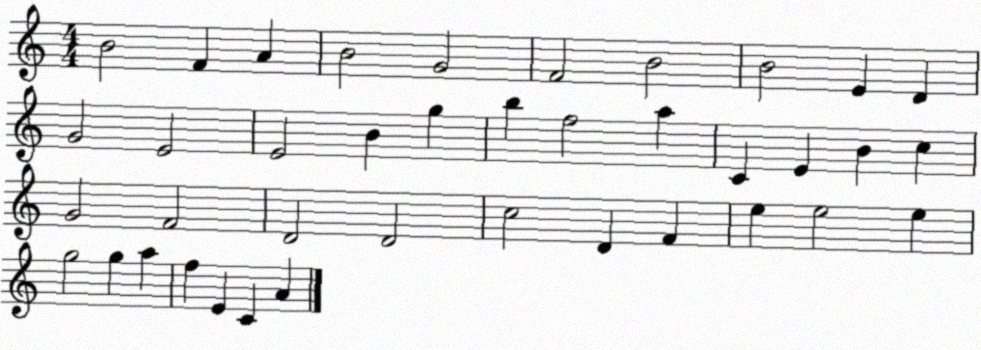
X:1
T:
M:4/4
L:1/8
K:C
B4 F2 A2 | B4 G4 | F4 B4 | B4 E2 D2 |
G4 E4 | E4 B2 g2 | b2 f4 a2 | C2 E2 B2 c2 |
G4 F4 | D4 D4 | c4 D2 F2 | e2 e4 e2 |
g4 g2 a2 | f2 E2 C2 A2 |]